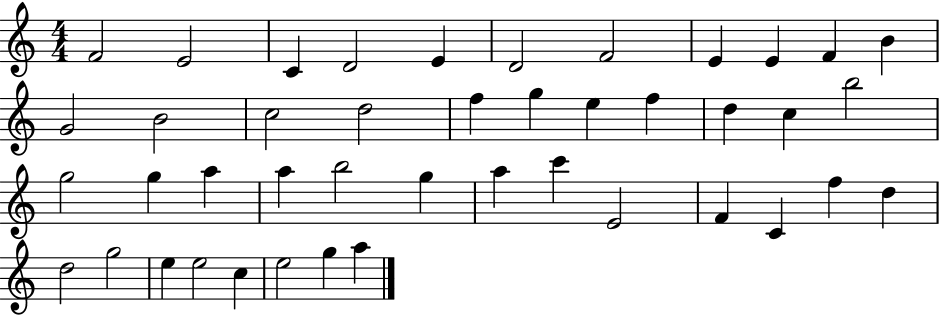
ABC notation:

X:1
T:
M:4/4
L:1/8
K:C
F4 E4 | C2 D4 E2 | D4 F4 | E2 E2 F2 B2 |
G4 B4 | c4 d4 | f2 g2 e2 f2 | d2 c2 b4 |
g4 g2 a2 | a2 b4 g2 | a2 c'2 E4 | F2 C2 f2 d2 |
d4 g4 | e2 e4 c2 | e4 g2 a2 |]